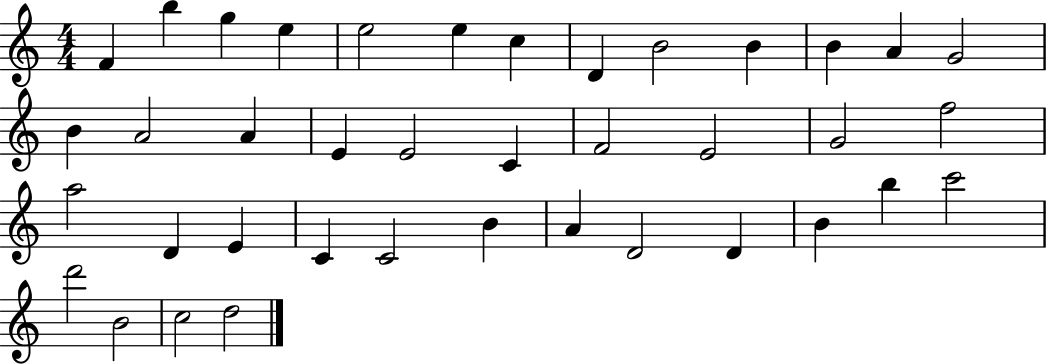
X:1
T:
M:4/4
L:1/8
K:C
F2 b2 g2 e2 | e4 e2 c2 | D2 B4 B2 | B2 A2 G4 |
B2 A4 A2 | E2 E4 C2 | F4 E4 | G4 f4 |
a4 D2 E2 | C2 C4 B2 | A2 D4 D2 | B2 b2 c'4 |
d'4 B4 | c4 d4 |]